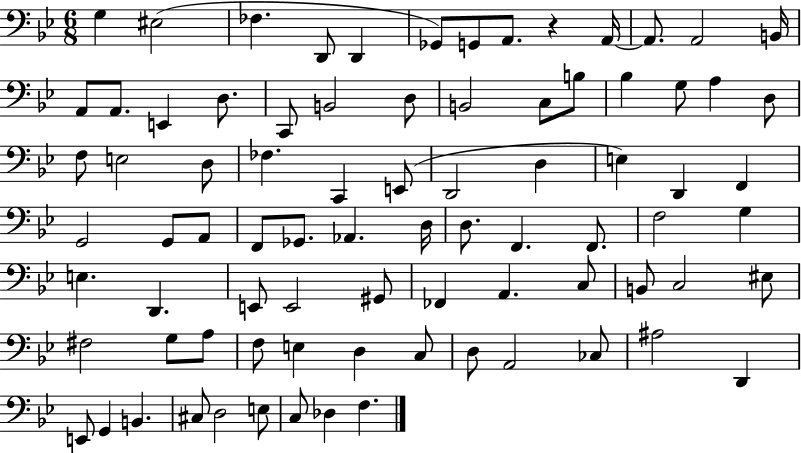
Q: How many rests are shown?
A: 1